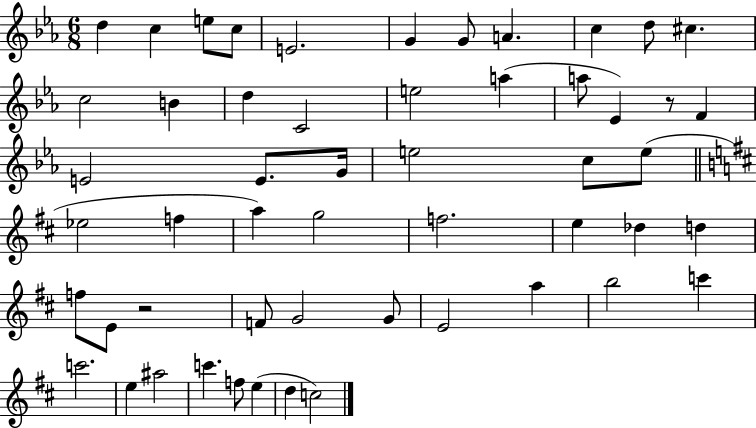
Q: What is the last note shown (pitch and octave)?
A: C5